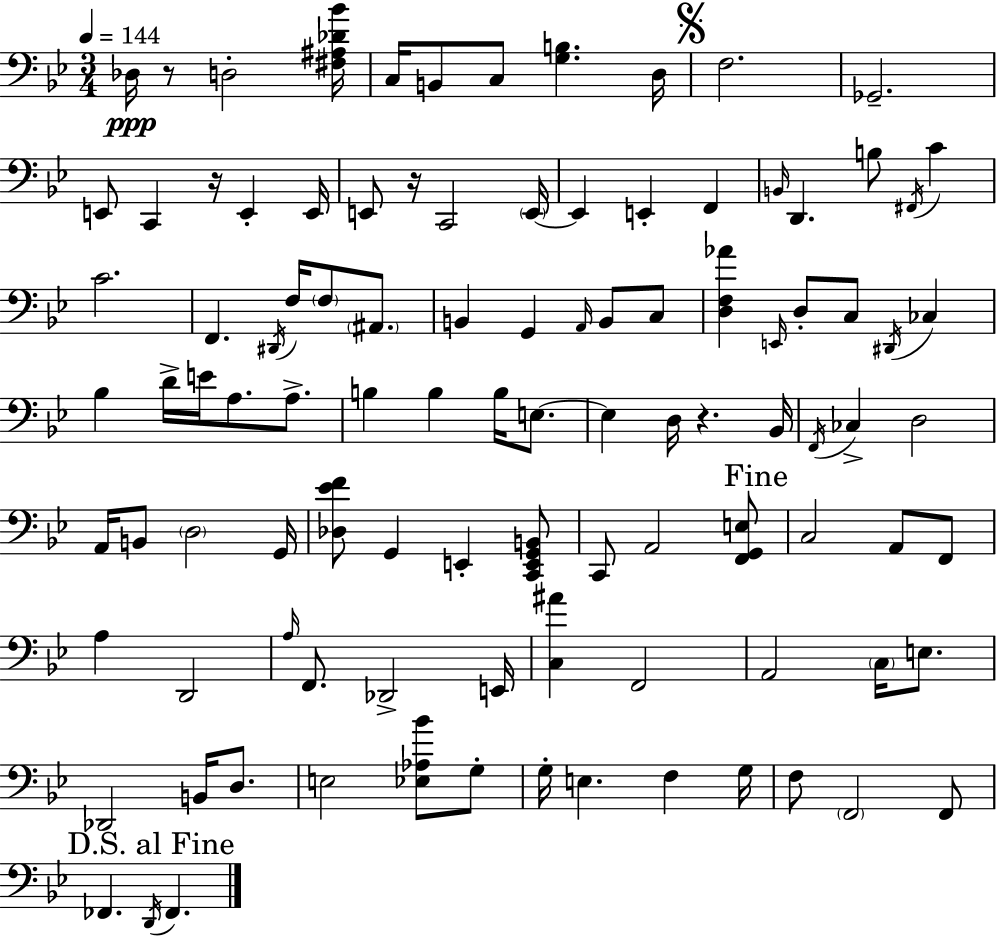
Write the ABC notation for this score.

X:1
T:
M:3/4
L:1/8
Q:1/4=144
K:Bb clef=bass
!ppp!_D,/2 z .=D,4 [^F,^A,_DB]/2 | C,/2 =B,, C, [G,=B,]3 D,/2 !segno!| F,6 | !tenuto!_G,,6 |
=E,, C,,2 z/2 .=E,,2 =E,,/2 | =E,, z/2 C,,4 =E,,/2- | =E,,2 .=E,,2 F,,2 | {=B,,/2} D,,3 =B, {/^F,,/2} C2 |
C6 | F,,3 {/^D,,/2} F,/2 F, ^A,,3/2 | =B,,2 G,,2 {A,,/2} =B,, C, | [D,F,_A]2 {=E,,/2} .D, C, {/^D,,/2} _C,2 |
B,2 !accent!D/2 =E/2 A,3/2 !accent!A,3/2 | =B,2 =B,2 =B,/2 =E,3/2- | =E,2 D,/2 z3 B,,/2 | {/F,,/2} !accent!_C,2 D,4 |
A,,/2 =B,, D,4 G,,/2 | [_D,EF] G,,2 .=E,,2 [C,,=E,,G,,=B,,] | C,, A,,4 [F,,G,,=E,] "^Fine"| C,4 A,, F,, |
A,2 D,,4 | {A,/2} F,,3/2 !accent!_D,,4 =E,,/2 | [C,^A]2 F,,4 | A,,4 C,/2 =E,3/2 |
_D,,4 =B,,/2 =D,3/2 | =E,4 [_E,_A,B] .G, | .G,/2 =E,3 F,2 G,/2 | F, F,,4 F,, |
_F,,3 {/D,,/2} _F,,3 "^D.S. al Fine"|]